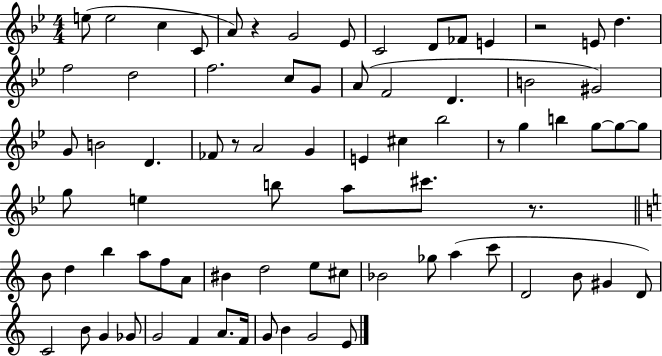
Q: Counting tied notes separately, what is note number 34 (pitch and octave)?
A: B5